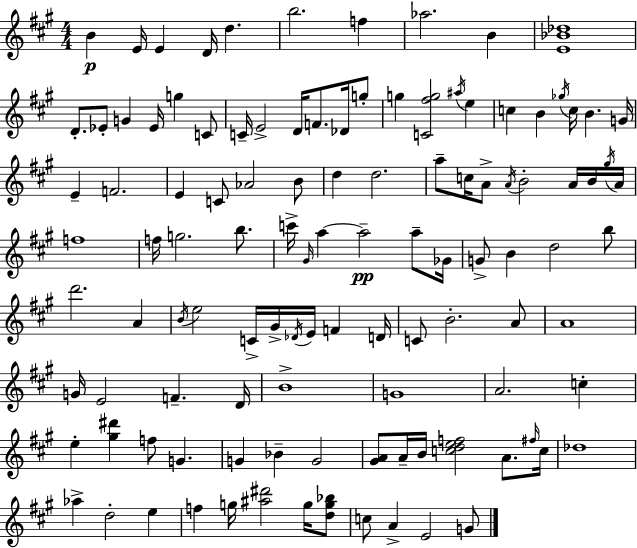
{
  \clef treble
  \numericTimeSignature
  \time 4/4
  \key a \major
  b'4\p e'16 e'4 d'16 d''4. | b''2. f''4 | aes''2. b'4 | <e' bes' des''>1 | \break d'8.-. ees'8-. g'4 ees'16 g''4 c'8 | c'16-- e'2-> d'16 f'8. des'16 g''8-. | g''4 <c' fis'' g''>2 \acciaccatura { ais''16 } e''4 | c''4 b'4 \acciaccatura { ges''16 } c''16 b'4. g'16 | \break e'4-- f'2. | e'4 c'8 aes'2 b'8 | d''4 d''2. | a''8-- c''16 a'8-> \acciaccatura { a'16 } b'2-. a'16 b'16 \acciaccatura { gis''16 } a'16 | \break f''1 | f''16 g''2. b''8. | c'''16-> \grace { gis'16 } a''4~ a''2--\pp a''8-- ges'16 | g'8-> b'4 d''2 b''8 | \break d'''2. a'4 | \acciaccatura { b'16 } e''2 c'16-> gis'16-> \acciaccatura { des'16 } e'16 f'4 d'16 | c'8 b'2.-. a'8 | a'1 | \break g'16 e'2 f'4.-- d'16 | b'1-> | g'1 | a'2. c''4-. | \break e''4-. <gis'' dis'''>4 f''8 g'4. | g'4 bes'4-- g'2 | <gis' a'>8 a'16-- b'16 <c'' d'' e'' f''>2 a'8. \grace { fis''16 } c''16 | des''1 | \break aes''4-> d''2-. e''4 | f''4 g''16 <ais'' dis'''>2 g''16 <d'' g'' bes''>8 | c''8 a'4-> e'2 g'8 | \bar "|."
}